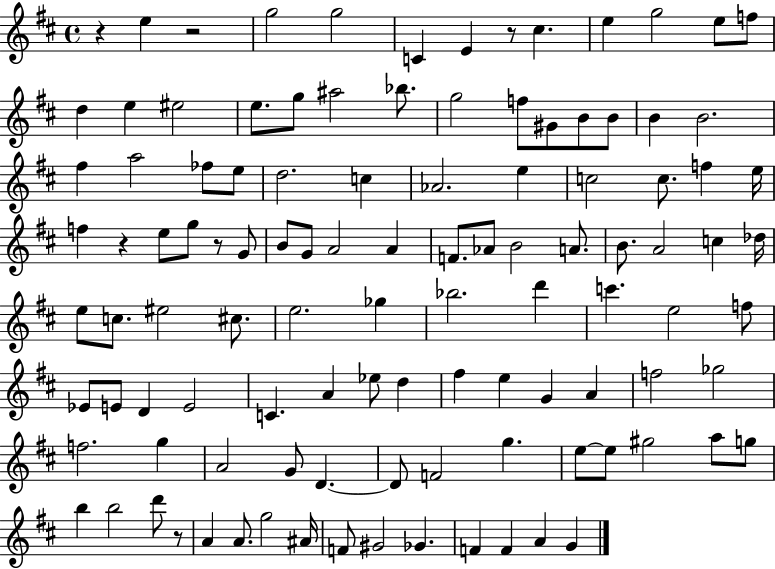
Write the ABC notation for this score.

X:1
T:
M:C
L:1/8
K:D
z2 e2 z4 | g4 g4 | =C2 E2 z ^c3 | e2 g4 e =f |
d2 e2 ^e4 | e3/2 g ^a4 _b3/2 | g4 =f ^G B B | B2 B6 |
f2 a4 _f e | d6 =c2 | _A6 e2 | =c4 =c3/2 =f2 e/2 |
=f2 z2 e g z G | B G A4 A2 | =F3/2 _A B4 =A3/2 | B3/2 A4 =c2 _d/2 |
e =c3/2 ^e4 ^c3/2 | e6 _g2 | _b6 d'2 | =c'3 e4 =f |
_E =E D2 =E4 | =C3 A2 _e d2 | f2 e2 G2 A2 | =f4 _g4 |
=f6 g2 | A4 G D3- | D =F4 g3 | e- e ^g4 a =g |
b2 b4 d' z | A2 A3/2 g4 ^A/2 | =F ^G4 _G3 | =F2 =F2 A2 G2 |]